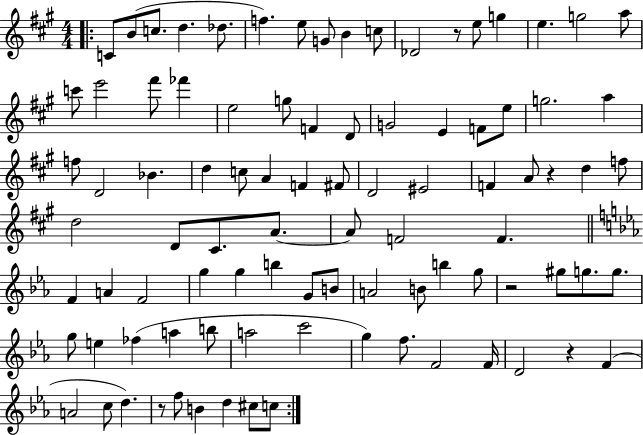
X:1
T:
M:4/4
L:1/8
K:A
|: =C (B =c3/2 d3 _d3/2 | =f3) e =G B2 =c | _D4 z e =g2 | e3 =g4 a |
=c' e'4 f' _f'2 | e4 =g =F2 D | =G4 E2 =F e | =g6 a2 |
=f D4 _B3 | d2 =c A2 =F2 ^F | D4 ^E4 | =F2 A z2 d2 =f |
d4 D C3/2 A3/2- | A =F4 =F3 ||
K:Cm
F2 =A2 F4 | g2 g2 =b2 G =B | =A4 =B =b2 g | z4 ^g =g3/2 =g3/2 |
g =e2 (_f2 =a2 =b | =a4 c'4 | g2) f3/2 F4 F/2 | D4 z2 (F2 |
=A4 c d3) | z f =B2 d2 ^c =c :|